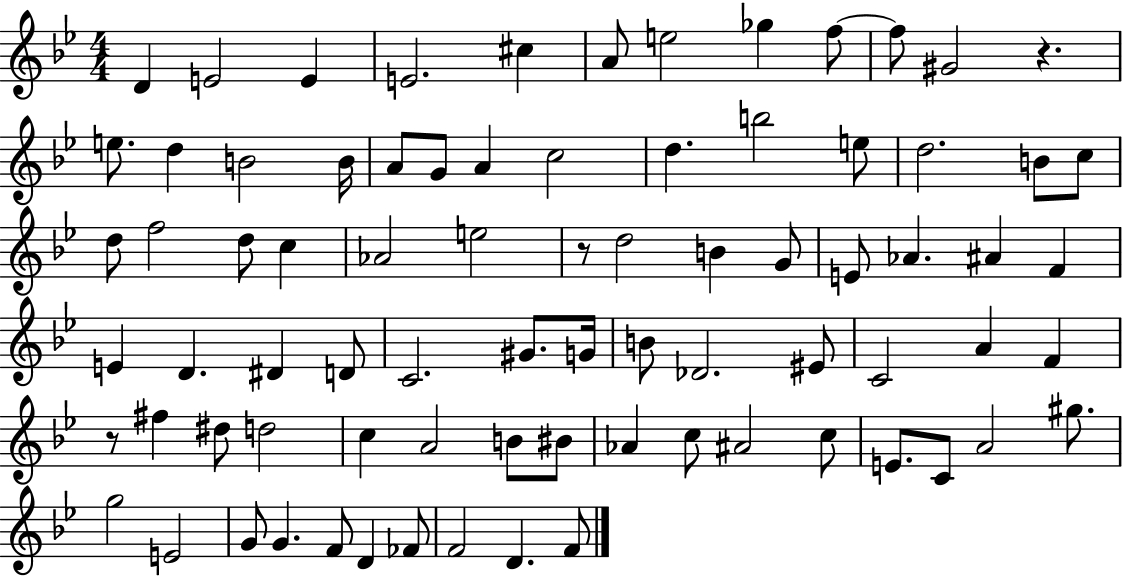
{
  \clef treble
  \numericTimeSignature
  \time 4/4
  \key bes \major
  d'4 e'2 e'4 | e'2. cis''4 | a'8 e''2 ges''4 f''8~ | f''8 gis'2 r4. | \break e''8. d''4 b'2 b'16 | a'8 g'8 a'4 c''2 | d''4. b''2 e''8 | d''2. b'8 c''8 | \break d''8 f''2 d''8 c''4 | aes'2 e''2 | r8 d''2 b'4 g'8 | e'8 aes'4. ais'4 f'4 | \break e'4 d'4. dis'4 d'8 | c'2. gis'8. g'16 | b'8 des'2. eis'8 | c'2 a'4 f'4 | \break r8 fis''4 dis''8 d''2 | c''4 a'2 b'8 bis'8 | aes'4 c''8 ais'2 c''8 | e'8. c'8 a'2 gis''8. | \break g''2 e'2 | g'8 g'4. f'8 d'4 fes'8 | f'2 d'4. f'8 | \bar "|."
}